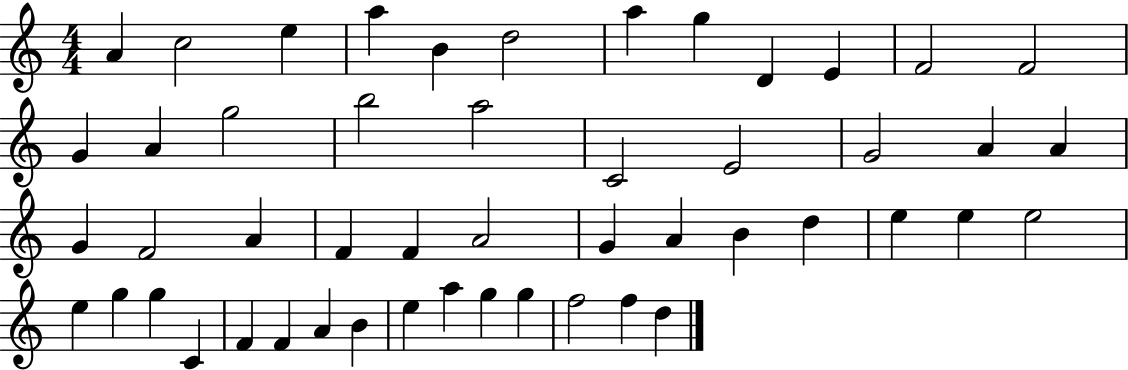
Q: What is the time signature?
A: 4/4